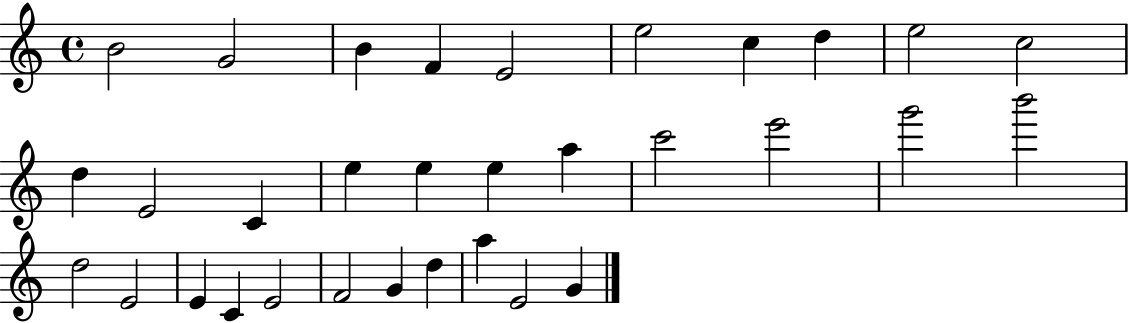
{
  \clef treble
  \time 4/4
  \defaultTimeSignature
  \key c \major
  b'2 g'2 | b'4 f'4 e'2 | e''2 c''4 d''4 | e''2 c''2 | \break d''4 e'2 c'4 | e''4 e''4 e''4 a''4 | c'''2 e'''2 | g'''2 b'''2 | \break d''2 e'2 | e'4 c'4 e'2 | f'2 g'4 d''4 | a''4 e'2 g'4 | \break \bar "|."
}